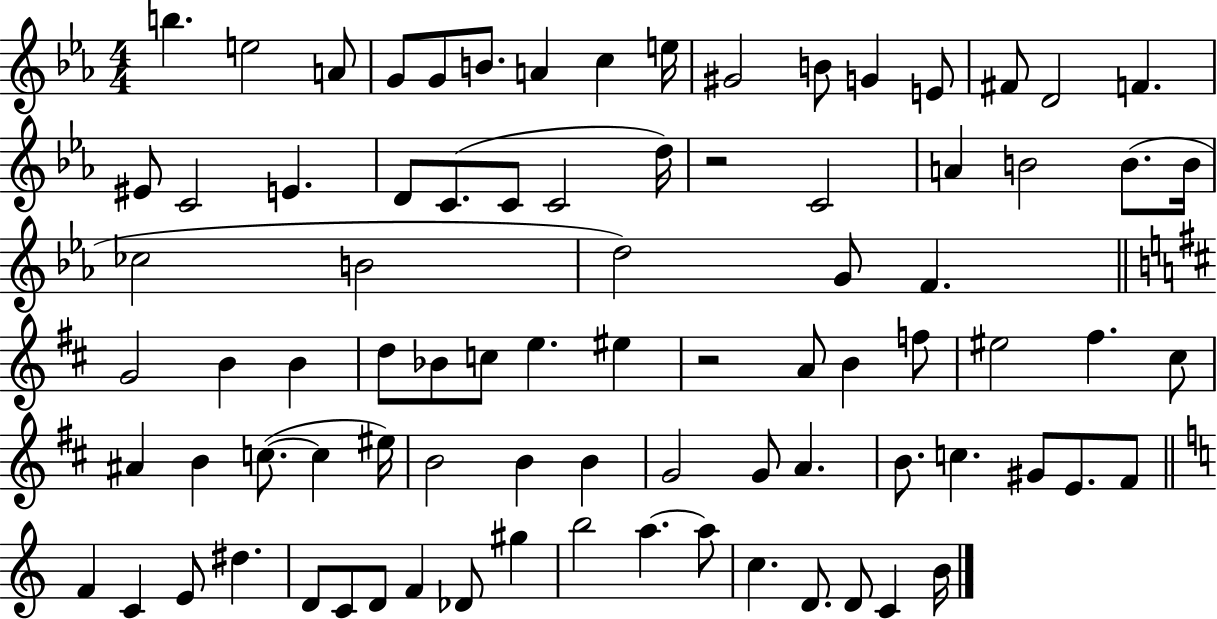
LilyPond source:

{
  \clef treble
  \numericTimeSignature
  \time 4/4
  \key ees \major
  b''4. e''2 a'8 | g'8 g'8 b'8. a'4 c''4 e''16 | gis'2 b'8 g'4 e'8 | fis'8 d'2 f'4. | \break eis'8 c'2 e'4. | d'8 c'8.( c'8 c'2 d''16) | r2 c'2 | a'4 b'2 b'8.( b'16 | \break ces''2 b'2 | d''2) g'8 f'4. | \bar "||" \break \key d \major g'2 b'4 b'4 | d''8 bes'8 c''8 e''4. eis''4 | r2 a'8 b'4 f''8 | eis''2 fis''4. cis''8 | \break ais'4 b'4 c''8.~( c''4 eis''16) | b'2 b'4 b'4 | g'2 g'8 a'4. | b'8. c''4. gis'8 e'8. fis'8 | \break \bar "||" \break \key a \minor f'4 c'4 e'8 dis''4. | d'8 c'8 d'8 f'4 des'8 gis''4 | b''2 a''4.~ a''8 | c''4. d'8. d'8 c'4 b'16 | \break \bar "|."
}